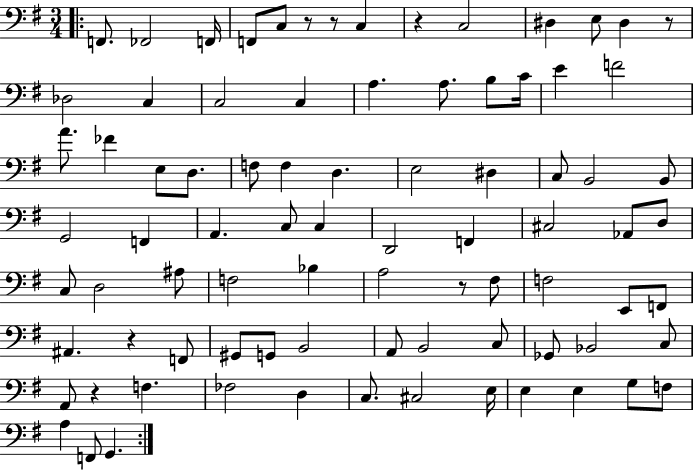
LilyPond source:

{
  \clef bass
  \numericTimeSignature
  \time 3/4
  \key g \major
  \repeat volta 2 { \bar ".|:" f,8. fes,2 f,16 | f,8 c8 r8 r8 c4 | r4 c2 | dis4 e8 dis4 r8 | \break des2 c4 | c2 c4 | a4. a8. b8 c'16 | e'4 f'2 | \break a'8. fes'4 e8 d8. | f8 f4 d4. | e2 dis4 | c8 b,2 b,8 | \break g,2 f,4 | a,4. c8 c4 | d,2 f,4 | cis2 aes,8 d8 | \break c8 d2 ais8 | f2 bes4 | a2 r8 fis8 | f2 e,8 f,8 | \break ais,4. r4 f,8 | gis,8 g,8 b,2 | a,8 b,2 c8 | ges,8 bes,2 c8 | \break a,8 r4 f4. | fes2 d4 | c8. cis2 e16 | e4 e4 g8 f8 | \break a4 f,8 g,4. | }
}